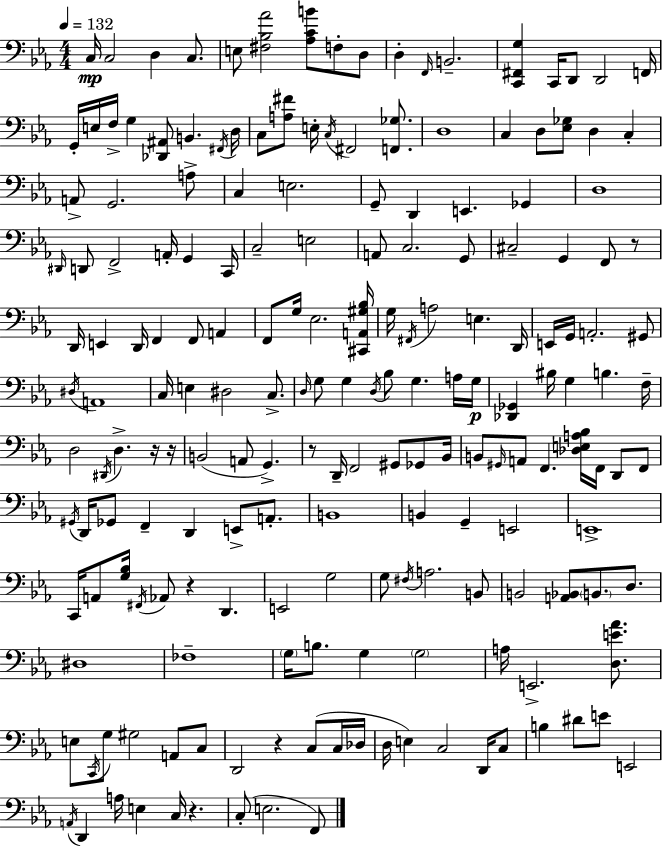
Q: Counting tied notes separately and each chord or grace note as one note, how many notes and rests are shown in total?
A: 189